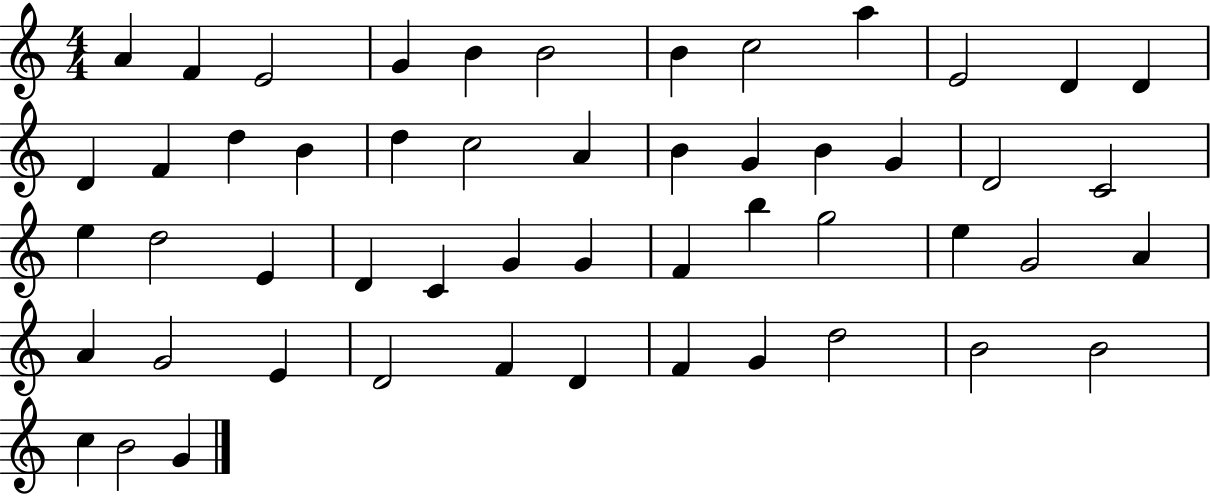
{
  \clef treble
  \numericTimeSignature
  \time 4/4
  \key c \major
  a'4 f'4 e'2 | g'4 b'4 b'2 | b'4 c''2 a''4 | e'2 d'4 d'4 | \break d'4 f'4 d''4 b'4 | d''4 c''2 a'4 | b'4 g'4 b'4 g'4 | d'2 c'2 | \break e''4 d''2 e'4 | d'4 c'4 g'4 g'4 | f'4 b''4 g''2 | e''4 g'2 a'4 | \break a'4 g'2 e'4 | d'2 f'4 d'4 | f'4 g'4 d''2 | b'2 b'2 | \break c''4 b'2 g'4 | \bar "|."
}